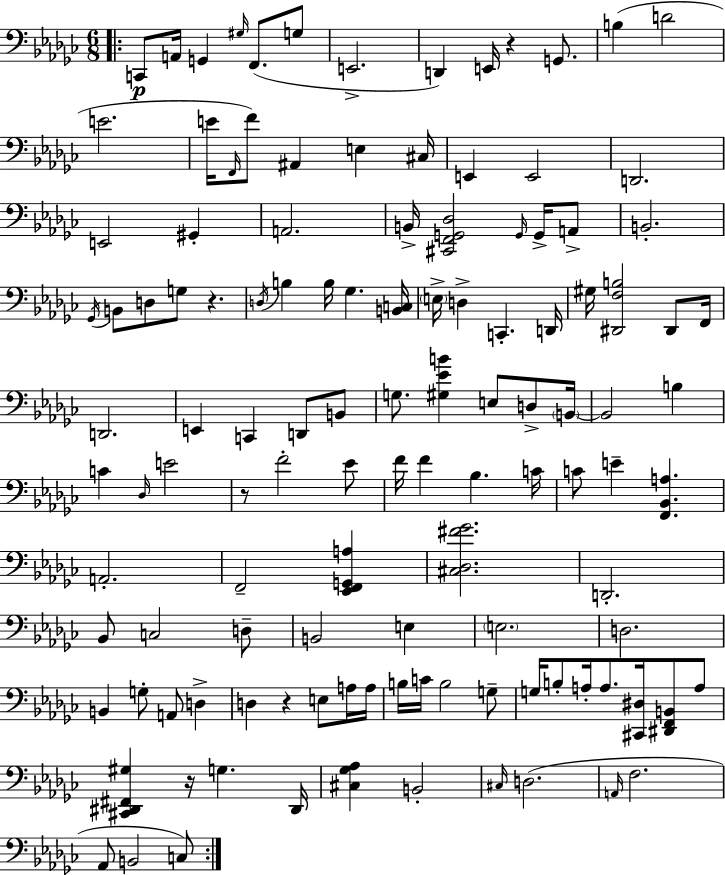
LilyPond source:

{
  \clef bass
  \numericTimeSignature
  \time 6/8
  \key ees \minor
  \repeat volta 2 { \bar ".|:" c,8\p a,16 g,4 \grace { gis16 }( f,8. g8 | e,2.-> | d,4) e,16 r4 g,8. | b4( d'2 | \break e'2. | e'16 \grace { f,16 }) f'8 ais,4 e4 cis16 | e,4 e,2 | d,2. | \break e,2 gis,4-. | a,2. | b,16-> <cis, f, g, des>2 \grace { g,16 } g,16-> a,8-> | b,2.-. | \break \acciaccatura { ges,16 } b,8 d8 g8 r4. | \acciaccatura { d16 } b4 b16 ges4. <b, c>16 | \parenthesize e16-> d4-> c,4.-. d,16 | gis16 <dis, f b>2 dis,8 f,16 | \break d,2. | e,4 c,4 d,8 b,8 | g8. <gis ees' b'>4 e8 d8-> \parenthesize b,16~ | b,2 b4 | \break c'4 \grace { des16 } e'2 | r8 f'2-. ees'8 | f'16 f'4 bes4. c'16 | c'8 e'4-- <f, bes, a>4. | \break a,2.-. | f,2-- <ees, f, g, a>4 | <cis des fis' ges'>2. | d,2.-. | \break bes,8 c2 d8-- | b,2 e4 | \parenthesize e2. | d2. | \break b,4 g8-. a,8 d4-> | d4 r4 e8 a16 a16 | b16 c'16 b2 g8-- | g16 b8-. a16-. a8. <cis, dis>16 <dis, f, b,>8 a8 | \break <cis, dis, fis, gis>4 r16 g4. dis,16 | <cis ges aes>4 b,2-. | \grace { cis16 } d2.( | \grace { a,16 } f2. | \break aes,8 b,2 c8) | }
}